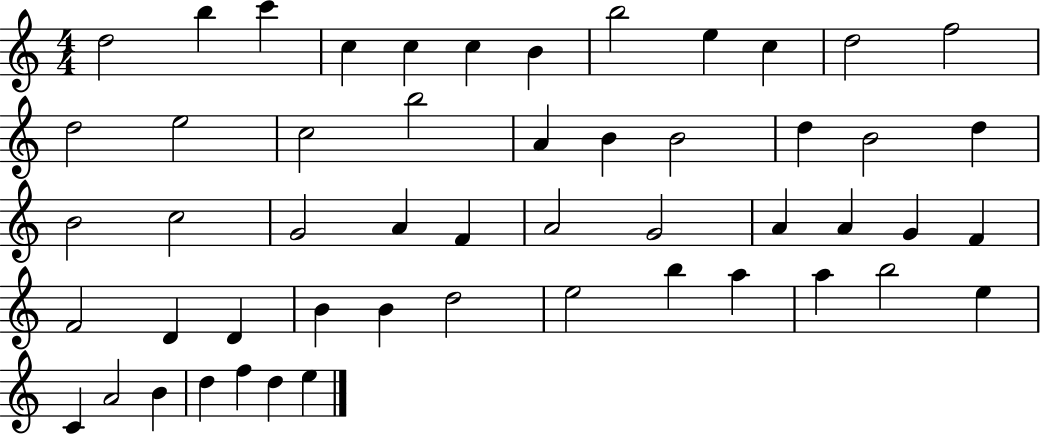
X:1
T:
M:4/4
L:1/8
K:C
d4 b2 c'2 | c2 c2 c2 B2 | b4 e2 c2 | d4 f4 |
d4 e4 | c4 b4 | A2 B2 B4 | d2 B4 d2 |
B4 c4 | G4 A2 F2 | A4 G4 | A2 A2 G2 F2 |
F4 D2 D2 | B2 B2 d4 | e4 b2 a2 | a2 b4 e2 |
C2 A4 B2 | d2 f2 d2 e2 |]